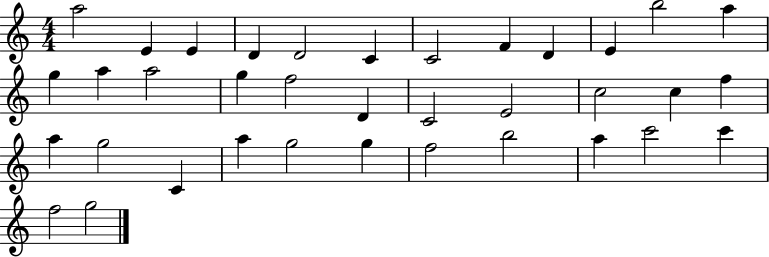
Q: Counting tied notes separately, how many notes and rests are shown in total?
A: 36